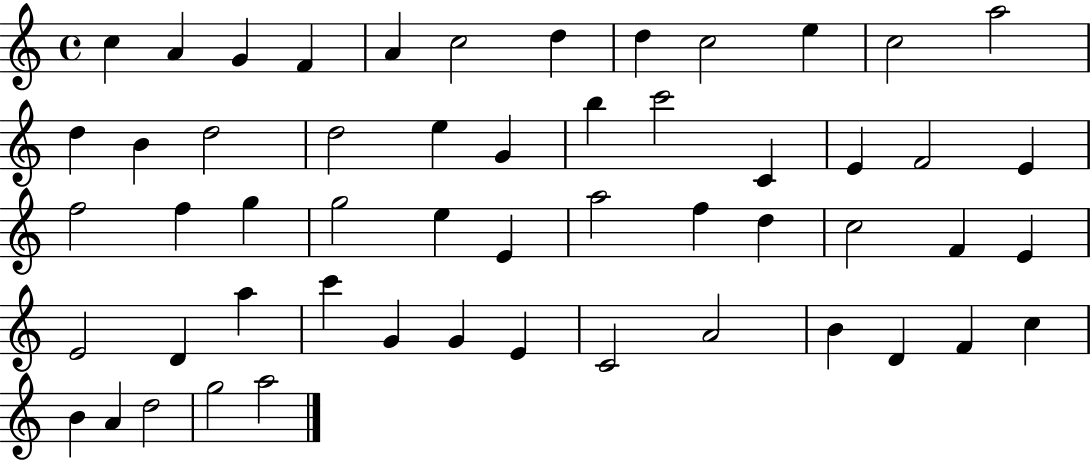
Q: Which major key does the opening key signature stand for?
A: C major